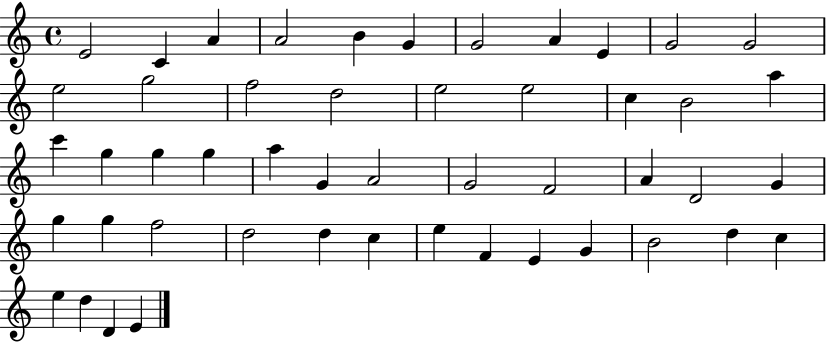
{
  \clef treble
  \time 4/4
  \defaultTimeSignature
  \key c \major
  e'2 c'4 a'4 | a'2 b'4 g'4 | g'2 a'4 e'4 | g'2 g'2 | \break e''2 g''2 | f''2 d''2 | e''2 e''2 | c''4 b'2 a''4 | \break c'''4 g''4 g''4 g''4 | a''4 g'4 a'2 | g'2 f'2 | a'4 d'2 g'4 | \break g''4 g''4 f''2 | d''2 d''4 c''4 | e''4 f'4 e'4 g'4 | b'2 d''4 c''4 | \break e''4 d''4 d'4 e'4 | \bar "|."
}